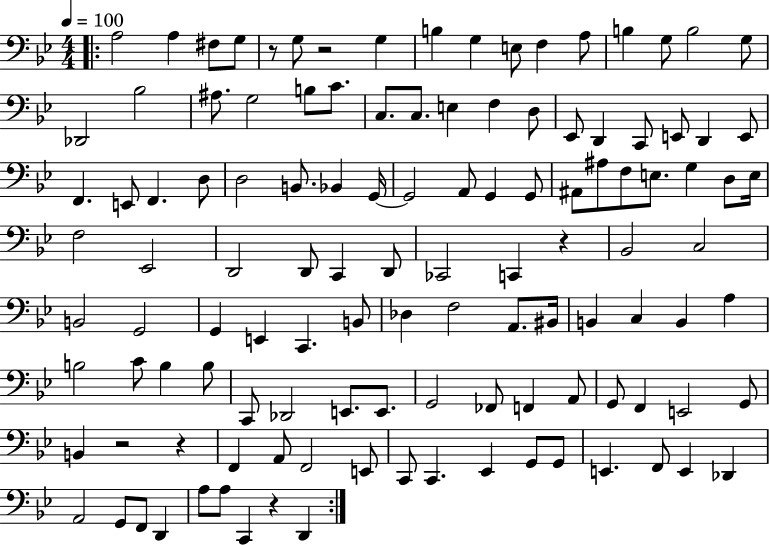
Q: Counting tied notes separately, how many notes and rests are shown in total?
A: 119